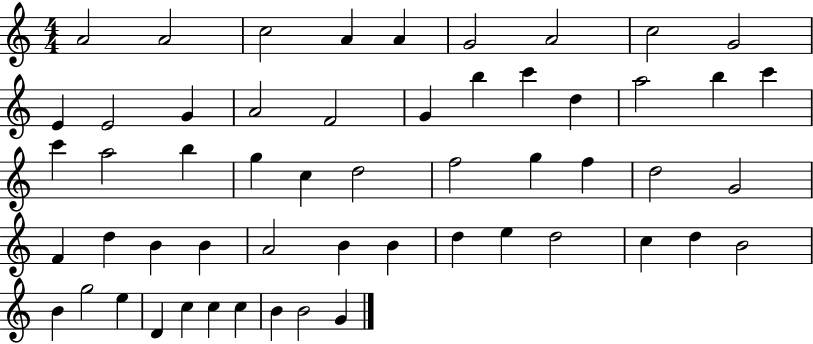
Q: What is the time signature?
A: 4/4